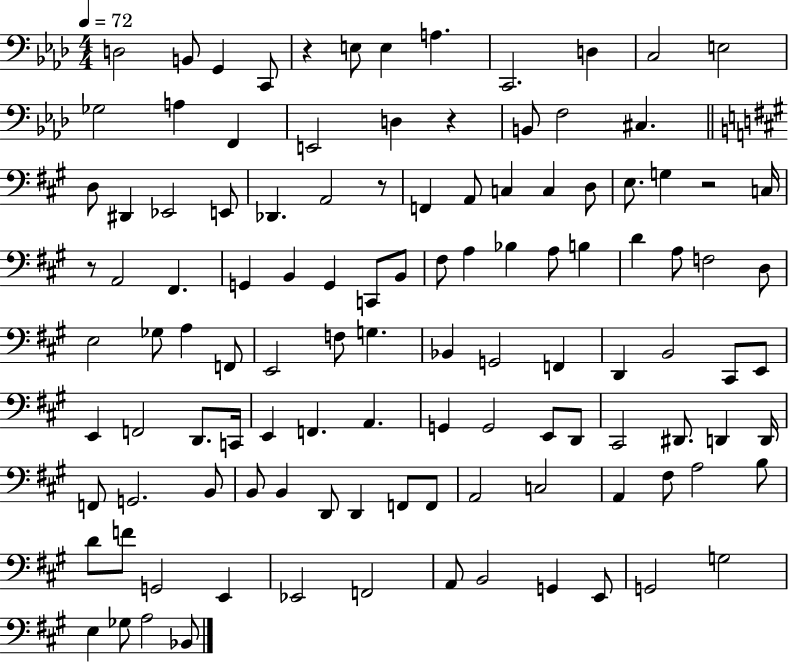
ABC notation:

X:1
T:
M:4/4
L:1/8
Q:1/4=72
K:Ab clef=bass
=D,4 =B,, G,,2 C,, | z2 =E, =E,2 =A,3 | C,,6 =D,2 | C,4 =E,4 |
_G,4 =A,2 F,,2 | =E,,4 =D,2 z2 | =B,, F,4 ^C,3 ||
K:A clef=bass
D, ^D,,2 _E,,4 =E,, | _D,,3 A,,4 z | =F,,2 A,, =C,2 =C,2 D, | E,3/2 =G,2 z4 =C,/2 |
z A,,4 F,,3 | =G,,2 B,,2 =G,,2 =C,, B,, | F, A,2 _B,2 A, =B,2 | D2 A, =F,4 D, |
E,4 _G, A,2 =F,, | E,,4 =F, =G,3 | _B,,2 =G,,4 =F,,2 | D,,2 B,,4 C,, E,, |
E,,2 =F,,4 D,,3/2 =C,,/2 | E,,2 =F,,3 A,,3 | =G,,2 =G,,4 E,, D,, | C,,4 ^D,,3/2 =D,,2 =D,,/2 |
=F,, =G,,6 B,, | B,, B,,2 D,, D,,2 =F,, =F,, | A,,4 =C,4 | A,,2 F, A,4 B, |
D =F =G,,4 E,,2 | _E,,4 =F,,4 | A,, B,,4 =G,,2 E,, | =G,,4 =G,4 |
E,2 _G, A,4 _B,, |]